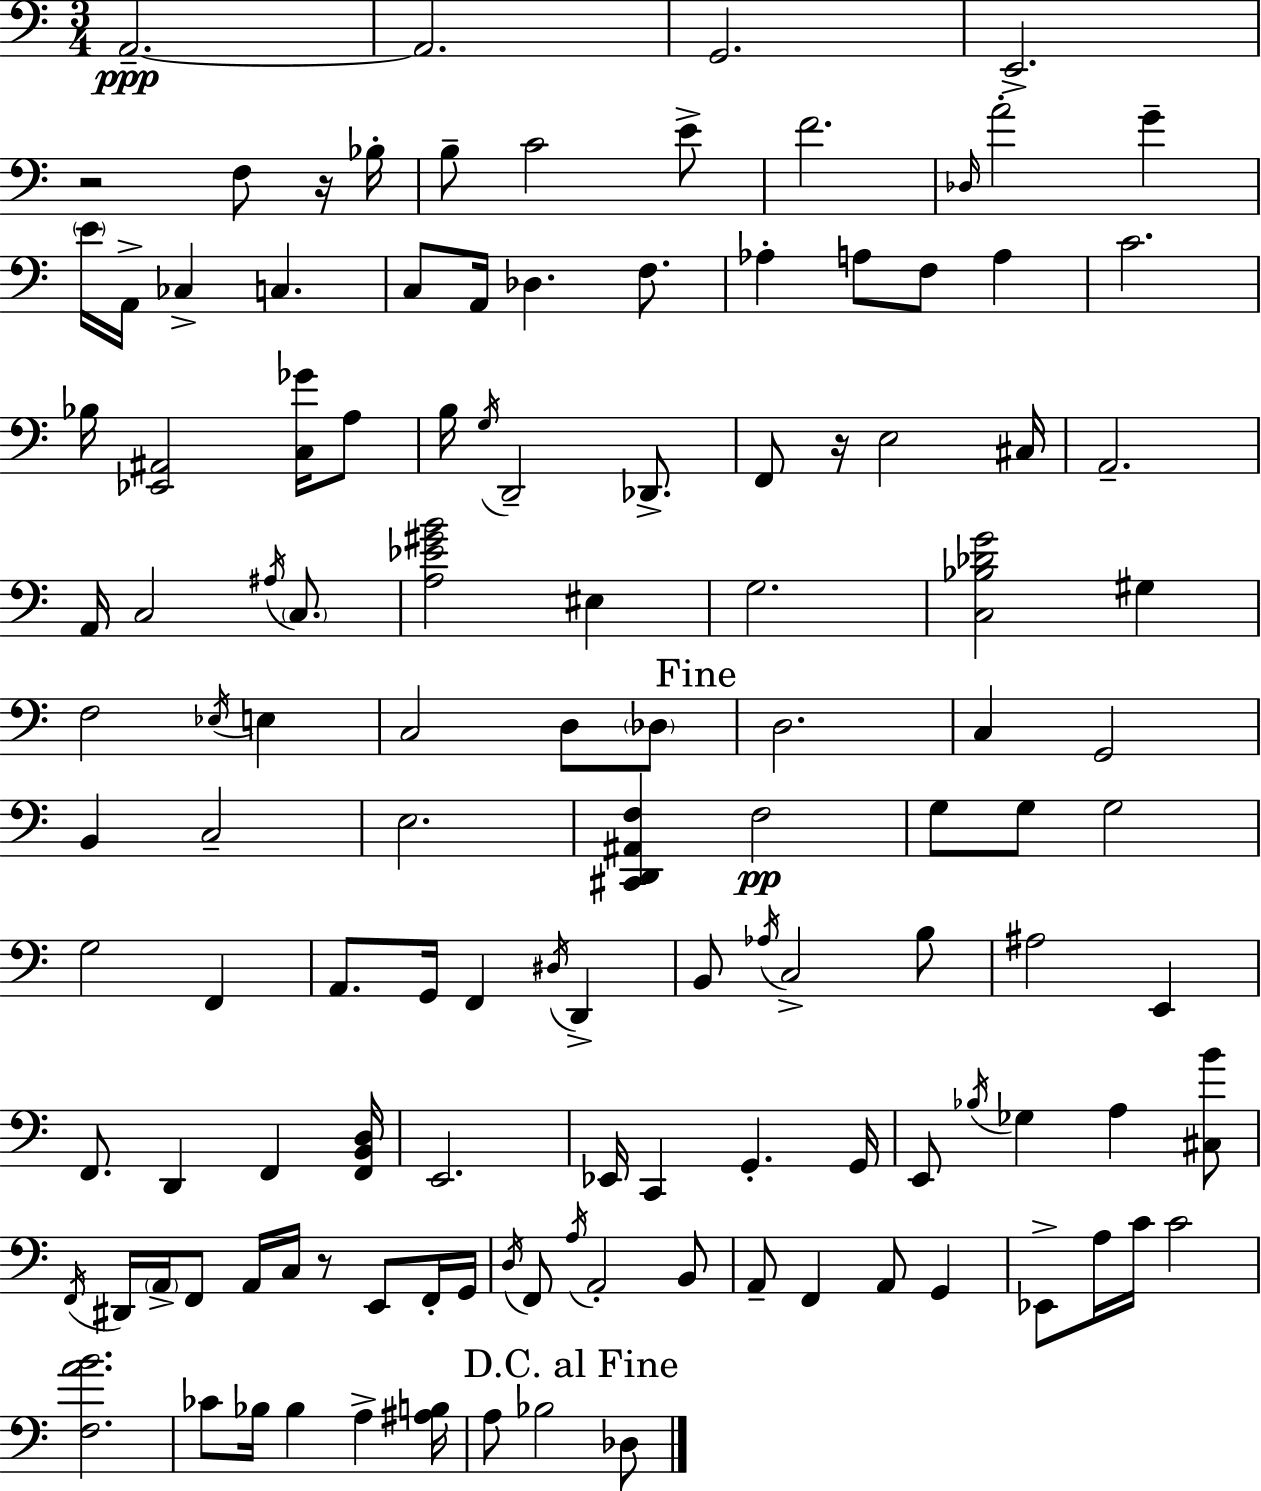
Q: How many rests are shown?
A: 4